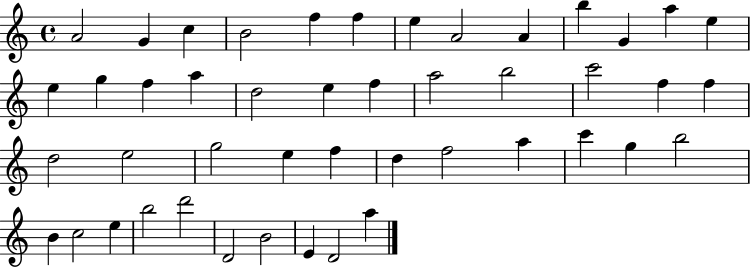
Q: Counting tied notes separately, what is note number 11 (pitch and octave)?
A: G4